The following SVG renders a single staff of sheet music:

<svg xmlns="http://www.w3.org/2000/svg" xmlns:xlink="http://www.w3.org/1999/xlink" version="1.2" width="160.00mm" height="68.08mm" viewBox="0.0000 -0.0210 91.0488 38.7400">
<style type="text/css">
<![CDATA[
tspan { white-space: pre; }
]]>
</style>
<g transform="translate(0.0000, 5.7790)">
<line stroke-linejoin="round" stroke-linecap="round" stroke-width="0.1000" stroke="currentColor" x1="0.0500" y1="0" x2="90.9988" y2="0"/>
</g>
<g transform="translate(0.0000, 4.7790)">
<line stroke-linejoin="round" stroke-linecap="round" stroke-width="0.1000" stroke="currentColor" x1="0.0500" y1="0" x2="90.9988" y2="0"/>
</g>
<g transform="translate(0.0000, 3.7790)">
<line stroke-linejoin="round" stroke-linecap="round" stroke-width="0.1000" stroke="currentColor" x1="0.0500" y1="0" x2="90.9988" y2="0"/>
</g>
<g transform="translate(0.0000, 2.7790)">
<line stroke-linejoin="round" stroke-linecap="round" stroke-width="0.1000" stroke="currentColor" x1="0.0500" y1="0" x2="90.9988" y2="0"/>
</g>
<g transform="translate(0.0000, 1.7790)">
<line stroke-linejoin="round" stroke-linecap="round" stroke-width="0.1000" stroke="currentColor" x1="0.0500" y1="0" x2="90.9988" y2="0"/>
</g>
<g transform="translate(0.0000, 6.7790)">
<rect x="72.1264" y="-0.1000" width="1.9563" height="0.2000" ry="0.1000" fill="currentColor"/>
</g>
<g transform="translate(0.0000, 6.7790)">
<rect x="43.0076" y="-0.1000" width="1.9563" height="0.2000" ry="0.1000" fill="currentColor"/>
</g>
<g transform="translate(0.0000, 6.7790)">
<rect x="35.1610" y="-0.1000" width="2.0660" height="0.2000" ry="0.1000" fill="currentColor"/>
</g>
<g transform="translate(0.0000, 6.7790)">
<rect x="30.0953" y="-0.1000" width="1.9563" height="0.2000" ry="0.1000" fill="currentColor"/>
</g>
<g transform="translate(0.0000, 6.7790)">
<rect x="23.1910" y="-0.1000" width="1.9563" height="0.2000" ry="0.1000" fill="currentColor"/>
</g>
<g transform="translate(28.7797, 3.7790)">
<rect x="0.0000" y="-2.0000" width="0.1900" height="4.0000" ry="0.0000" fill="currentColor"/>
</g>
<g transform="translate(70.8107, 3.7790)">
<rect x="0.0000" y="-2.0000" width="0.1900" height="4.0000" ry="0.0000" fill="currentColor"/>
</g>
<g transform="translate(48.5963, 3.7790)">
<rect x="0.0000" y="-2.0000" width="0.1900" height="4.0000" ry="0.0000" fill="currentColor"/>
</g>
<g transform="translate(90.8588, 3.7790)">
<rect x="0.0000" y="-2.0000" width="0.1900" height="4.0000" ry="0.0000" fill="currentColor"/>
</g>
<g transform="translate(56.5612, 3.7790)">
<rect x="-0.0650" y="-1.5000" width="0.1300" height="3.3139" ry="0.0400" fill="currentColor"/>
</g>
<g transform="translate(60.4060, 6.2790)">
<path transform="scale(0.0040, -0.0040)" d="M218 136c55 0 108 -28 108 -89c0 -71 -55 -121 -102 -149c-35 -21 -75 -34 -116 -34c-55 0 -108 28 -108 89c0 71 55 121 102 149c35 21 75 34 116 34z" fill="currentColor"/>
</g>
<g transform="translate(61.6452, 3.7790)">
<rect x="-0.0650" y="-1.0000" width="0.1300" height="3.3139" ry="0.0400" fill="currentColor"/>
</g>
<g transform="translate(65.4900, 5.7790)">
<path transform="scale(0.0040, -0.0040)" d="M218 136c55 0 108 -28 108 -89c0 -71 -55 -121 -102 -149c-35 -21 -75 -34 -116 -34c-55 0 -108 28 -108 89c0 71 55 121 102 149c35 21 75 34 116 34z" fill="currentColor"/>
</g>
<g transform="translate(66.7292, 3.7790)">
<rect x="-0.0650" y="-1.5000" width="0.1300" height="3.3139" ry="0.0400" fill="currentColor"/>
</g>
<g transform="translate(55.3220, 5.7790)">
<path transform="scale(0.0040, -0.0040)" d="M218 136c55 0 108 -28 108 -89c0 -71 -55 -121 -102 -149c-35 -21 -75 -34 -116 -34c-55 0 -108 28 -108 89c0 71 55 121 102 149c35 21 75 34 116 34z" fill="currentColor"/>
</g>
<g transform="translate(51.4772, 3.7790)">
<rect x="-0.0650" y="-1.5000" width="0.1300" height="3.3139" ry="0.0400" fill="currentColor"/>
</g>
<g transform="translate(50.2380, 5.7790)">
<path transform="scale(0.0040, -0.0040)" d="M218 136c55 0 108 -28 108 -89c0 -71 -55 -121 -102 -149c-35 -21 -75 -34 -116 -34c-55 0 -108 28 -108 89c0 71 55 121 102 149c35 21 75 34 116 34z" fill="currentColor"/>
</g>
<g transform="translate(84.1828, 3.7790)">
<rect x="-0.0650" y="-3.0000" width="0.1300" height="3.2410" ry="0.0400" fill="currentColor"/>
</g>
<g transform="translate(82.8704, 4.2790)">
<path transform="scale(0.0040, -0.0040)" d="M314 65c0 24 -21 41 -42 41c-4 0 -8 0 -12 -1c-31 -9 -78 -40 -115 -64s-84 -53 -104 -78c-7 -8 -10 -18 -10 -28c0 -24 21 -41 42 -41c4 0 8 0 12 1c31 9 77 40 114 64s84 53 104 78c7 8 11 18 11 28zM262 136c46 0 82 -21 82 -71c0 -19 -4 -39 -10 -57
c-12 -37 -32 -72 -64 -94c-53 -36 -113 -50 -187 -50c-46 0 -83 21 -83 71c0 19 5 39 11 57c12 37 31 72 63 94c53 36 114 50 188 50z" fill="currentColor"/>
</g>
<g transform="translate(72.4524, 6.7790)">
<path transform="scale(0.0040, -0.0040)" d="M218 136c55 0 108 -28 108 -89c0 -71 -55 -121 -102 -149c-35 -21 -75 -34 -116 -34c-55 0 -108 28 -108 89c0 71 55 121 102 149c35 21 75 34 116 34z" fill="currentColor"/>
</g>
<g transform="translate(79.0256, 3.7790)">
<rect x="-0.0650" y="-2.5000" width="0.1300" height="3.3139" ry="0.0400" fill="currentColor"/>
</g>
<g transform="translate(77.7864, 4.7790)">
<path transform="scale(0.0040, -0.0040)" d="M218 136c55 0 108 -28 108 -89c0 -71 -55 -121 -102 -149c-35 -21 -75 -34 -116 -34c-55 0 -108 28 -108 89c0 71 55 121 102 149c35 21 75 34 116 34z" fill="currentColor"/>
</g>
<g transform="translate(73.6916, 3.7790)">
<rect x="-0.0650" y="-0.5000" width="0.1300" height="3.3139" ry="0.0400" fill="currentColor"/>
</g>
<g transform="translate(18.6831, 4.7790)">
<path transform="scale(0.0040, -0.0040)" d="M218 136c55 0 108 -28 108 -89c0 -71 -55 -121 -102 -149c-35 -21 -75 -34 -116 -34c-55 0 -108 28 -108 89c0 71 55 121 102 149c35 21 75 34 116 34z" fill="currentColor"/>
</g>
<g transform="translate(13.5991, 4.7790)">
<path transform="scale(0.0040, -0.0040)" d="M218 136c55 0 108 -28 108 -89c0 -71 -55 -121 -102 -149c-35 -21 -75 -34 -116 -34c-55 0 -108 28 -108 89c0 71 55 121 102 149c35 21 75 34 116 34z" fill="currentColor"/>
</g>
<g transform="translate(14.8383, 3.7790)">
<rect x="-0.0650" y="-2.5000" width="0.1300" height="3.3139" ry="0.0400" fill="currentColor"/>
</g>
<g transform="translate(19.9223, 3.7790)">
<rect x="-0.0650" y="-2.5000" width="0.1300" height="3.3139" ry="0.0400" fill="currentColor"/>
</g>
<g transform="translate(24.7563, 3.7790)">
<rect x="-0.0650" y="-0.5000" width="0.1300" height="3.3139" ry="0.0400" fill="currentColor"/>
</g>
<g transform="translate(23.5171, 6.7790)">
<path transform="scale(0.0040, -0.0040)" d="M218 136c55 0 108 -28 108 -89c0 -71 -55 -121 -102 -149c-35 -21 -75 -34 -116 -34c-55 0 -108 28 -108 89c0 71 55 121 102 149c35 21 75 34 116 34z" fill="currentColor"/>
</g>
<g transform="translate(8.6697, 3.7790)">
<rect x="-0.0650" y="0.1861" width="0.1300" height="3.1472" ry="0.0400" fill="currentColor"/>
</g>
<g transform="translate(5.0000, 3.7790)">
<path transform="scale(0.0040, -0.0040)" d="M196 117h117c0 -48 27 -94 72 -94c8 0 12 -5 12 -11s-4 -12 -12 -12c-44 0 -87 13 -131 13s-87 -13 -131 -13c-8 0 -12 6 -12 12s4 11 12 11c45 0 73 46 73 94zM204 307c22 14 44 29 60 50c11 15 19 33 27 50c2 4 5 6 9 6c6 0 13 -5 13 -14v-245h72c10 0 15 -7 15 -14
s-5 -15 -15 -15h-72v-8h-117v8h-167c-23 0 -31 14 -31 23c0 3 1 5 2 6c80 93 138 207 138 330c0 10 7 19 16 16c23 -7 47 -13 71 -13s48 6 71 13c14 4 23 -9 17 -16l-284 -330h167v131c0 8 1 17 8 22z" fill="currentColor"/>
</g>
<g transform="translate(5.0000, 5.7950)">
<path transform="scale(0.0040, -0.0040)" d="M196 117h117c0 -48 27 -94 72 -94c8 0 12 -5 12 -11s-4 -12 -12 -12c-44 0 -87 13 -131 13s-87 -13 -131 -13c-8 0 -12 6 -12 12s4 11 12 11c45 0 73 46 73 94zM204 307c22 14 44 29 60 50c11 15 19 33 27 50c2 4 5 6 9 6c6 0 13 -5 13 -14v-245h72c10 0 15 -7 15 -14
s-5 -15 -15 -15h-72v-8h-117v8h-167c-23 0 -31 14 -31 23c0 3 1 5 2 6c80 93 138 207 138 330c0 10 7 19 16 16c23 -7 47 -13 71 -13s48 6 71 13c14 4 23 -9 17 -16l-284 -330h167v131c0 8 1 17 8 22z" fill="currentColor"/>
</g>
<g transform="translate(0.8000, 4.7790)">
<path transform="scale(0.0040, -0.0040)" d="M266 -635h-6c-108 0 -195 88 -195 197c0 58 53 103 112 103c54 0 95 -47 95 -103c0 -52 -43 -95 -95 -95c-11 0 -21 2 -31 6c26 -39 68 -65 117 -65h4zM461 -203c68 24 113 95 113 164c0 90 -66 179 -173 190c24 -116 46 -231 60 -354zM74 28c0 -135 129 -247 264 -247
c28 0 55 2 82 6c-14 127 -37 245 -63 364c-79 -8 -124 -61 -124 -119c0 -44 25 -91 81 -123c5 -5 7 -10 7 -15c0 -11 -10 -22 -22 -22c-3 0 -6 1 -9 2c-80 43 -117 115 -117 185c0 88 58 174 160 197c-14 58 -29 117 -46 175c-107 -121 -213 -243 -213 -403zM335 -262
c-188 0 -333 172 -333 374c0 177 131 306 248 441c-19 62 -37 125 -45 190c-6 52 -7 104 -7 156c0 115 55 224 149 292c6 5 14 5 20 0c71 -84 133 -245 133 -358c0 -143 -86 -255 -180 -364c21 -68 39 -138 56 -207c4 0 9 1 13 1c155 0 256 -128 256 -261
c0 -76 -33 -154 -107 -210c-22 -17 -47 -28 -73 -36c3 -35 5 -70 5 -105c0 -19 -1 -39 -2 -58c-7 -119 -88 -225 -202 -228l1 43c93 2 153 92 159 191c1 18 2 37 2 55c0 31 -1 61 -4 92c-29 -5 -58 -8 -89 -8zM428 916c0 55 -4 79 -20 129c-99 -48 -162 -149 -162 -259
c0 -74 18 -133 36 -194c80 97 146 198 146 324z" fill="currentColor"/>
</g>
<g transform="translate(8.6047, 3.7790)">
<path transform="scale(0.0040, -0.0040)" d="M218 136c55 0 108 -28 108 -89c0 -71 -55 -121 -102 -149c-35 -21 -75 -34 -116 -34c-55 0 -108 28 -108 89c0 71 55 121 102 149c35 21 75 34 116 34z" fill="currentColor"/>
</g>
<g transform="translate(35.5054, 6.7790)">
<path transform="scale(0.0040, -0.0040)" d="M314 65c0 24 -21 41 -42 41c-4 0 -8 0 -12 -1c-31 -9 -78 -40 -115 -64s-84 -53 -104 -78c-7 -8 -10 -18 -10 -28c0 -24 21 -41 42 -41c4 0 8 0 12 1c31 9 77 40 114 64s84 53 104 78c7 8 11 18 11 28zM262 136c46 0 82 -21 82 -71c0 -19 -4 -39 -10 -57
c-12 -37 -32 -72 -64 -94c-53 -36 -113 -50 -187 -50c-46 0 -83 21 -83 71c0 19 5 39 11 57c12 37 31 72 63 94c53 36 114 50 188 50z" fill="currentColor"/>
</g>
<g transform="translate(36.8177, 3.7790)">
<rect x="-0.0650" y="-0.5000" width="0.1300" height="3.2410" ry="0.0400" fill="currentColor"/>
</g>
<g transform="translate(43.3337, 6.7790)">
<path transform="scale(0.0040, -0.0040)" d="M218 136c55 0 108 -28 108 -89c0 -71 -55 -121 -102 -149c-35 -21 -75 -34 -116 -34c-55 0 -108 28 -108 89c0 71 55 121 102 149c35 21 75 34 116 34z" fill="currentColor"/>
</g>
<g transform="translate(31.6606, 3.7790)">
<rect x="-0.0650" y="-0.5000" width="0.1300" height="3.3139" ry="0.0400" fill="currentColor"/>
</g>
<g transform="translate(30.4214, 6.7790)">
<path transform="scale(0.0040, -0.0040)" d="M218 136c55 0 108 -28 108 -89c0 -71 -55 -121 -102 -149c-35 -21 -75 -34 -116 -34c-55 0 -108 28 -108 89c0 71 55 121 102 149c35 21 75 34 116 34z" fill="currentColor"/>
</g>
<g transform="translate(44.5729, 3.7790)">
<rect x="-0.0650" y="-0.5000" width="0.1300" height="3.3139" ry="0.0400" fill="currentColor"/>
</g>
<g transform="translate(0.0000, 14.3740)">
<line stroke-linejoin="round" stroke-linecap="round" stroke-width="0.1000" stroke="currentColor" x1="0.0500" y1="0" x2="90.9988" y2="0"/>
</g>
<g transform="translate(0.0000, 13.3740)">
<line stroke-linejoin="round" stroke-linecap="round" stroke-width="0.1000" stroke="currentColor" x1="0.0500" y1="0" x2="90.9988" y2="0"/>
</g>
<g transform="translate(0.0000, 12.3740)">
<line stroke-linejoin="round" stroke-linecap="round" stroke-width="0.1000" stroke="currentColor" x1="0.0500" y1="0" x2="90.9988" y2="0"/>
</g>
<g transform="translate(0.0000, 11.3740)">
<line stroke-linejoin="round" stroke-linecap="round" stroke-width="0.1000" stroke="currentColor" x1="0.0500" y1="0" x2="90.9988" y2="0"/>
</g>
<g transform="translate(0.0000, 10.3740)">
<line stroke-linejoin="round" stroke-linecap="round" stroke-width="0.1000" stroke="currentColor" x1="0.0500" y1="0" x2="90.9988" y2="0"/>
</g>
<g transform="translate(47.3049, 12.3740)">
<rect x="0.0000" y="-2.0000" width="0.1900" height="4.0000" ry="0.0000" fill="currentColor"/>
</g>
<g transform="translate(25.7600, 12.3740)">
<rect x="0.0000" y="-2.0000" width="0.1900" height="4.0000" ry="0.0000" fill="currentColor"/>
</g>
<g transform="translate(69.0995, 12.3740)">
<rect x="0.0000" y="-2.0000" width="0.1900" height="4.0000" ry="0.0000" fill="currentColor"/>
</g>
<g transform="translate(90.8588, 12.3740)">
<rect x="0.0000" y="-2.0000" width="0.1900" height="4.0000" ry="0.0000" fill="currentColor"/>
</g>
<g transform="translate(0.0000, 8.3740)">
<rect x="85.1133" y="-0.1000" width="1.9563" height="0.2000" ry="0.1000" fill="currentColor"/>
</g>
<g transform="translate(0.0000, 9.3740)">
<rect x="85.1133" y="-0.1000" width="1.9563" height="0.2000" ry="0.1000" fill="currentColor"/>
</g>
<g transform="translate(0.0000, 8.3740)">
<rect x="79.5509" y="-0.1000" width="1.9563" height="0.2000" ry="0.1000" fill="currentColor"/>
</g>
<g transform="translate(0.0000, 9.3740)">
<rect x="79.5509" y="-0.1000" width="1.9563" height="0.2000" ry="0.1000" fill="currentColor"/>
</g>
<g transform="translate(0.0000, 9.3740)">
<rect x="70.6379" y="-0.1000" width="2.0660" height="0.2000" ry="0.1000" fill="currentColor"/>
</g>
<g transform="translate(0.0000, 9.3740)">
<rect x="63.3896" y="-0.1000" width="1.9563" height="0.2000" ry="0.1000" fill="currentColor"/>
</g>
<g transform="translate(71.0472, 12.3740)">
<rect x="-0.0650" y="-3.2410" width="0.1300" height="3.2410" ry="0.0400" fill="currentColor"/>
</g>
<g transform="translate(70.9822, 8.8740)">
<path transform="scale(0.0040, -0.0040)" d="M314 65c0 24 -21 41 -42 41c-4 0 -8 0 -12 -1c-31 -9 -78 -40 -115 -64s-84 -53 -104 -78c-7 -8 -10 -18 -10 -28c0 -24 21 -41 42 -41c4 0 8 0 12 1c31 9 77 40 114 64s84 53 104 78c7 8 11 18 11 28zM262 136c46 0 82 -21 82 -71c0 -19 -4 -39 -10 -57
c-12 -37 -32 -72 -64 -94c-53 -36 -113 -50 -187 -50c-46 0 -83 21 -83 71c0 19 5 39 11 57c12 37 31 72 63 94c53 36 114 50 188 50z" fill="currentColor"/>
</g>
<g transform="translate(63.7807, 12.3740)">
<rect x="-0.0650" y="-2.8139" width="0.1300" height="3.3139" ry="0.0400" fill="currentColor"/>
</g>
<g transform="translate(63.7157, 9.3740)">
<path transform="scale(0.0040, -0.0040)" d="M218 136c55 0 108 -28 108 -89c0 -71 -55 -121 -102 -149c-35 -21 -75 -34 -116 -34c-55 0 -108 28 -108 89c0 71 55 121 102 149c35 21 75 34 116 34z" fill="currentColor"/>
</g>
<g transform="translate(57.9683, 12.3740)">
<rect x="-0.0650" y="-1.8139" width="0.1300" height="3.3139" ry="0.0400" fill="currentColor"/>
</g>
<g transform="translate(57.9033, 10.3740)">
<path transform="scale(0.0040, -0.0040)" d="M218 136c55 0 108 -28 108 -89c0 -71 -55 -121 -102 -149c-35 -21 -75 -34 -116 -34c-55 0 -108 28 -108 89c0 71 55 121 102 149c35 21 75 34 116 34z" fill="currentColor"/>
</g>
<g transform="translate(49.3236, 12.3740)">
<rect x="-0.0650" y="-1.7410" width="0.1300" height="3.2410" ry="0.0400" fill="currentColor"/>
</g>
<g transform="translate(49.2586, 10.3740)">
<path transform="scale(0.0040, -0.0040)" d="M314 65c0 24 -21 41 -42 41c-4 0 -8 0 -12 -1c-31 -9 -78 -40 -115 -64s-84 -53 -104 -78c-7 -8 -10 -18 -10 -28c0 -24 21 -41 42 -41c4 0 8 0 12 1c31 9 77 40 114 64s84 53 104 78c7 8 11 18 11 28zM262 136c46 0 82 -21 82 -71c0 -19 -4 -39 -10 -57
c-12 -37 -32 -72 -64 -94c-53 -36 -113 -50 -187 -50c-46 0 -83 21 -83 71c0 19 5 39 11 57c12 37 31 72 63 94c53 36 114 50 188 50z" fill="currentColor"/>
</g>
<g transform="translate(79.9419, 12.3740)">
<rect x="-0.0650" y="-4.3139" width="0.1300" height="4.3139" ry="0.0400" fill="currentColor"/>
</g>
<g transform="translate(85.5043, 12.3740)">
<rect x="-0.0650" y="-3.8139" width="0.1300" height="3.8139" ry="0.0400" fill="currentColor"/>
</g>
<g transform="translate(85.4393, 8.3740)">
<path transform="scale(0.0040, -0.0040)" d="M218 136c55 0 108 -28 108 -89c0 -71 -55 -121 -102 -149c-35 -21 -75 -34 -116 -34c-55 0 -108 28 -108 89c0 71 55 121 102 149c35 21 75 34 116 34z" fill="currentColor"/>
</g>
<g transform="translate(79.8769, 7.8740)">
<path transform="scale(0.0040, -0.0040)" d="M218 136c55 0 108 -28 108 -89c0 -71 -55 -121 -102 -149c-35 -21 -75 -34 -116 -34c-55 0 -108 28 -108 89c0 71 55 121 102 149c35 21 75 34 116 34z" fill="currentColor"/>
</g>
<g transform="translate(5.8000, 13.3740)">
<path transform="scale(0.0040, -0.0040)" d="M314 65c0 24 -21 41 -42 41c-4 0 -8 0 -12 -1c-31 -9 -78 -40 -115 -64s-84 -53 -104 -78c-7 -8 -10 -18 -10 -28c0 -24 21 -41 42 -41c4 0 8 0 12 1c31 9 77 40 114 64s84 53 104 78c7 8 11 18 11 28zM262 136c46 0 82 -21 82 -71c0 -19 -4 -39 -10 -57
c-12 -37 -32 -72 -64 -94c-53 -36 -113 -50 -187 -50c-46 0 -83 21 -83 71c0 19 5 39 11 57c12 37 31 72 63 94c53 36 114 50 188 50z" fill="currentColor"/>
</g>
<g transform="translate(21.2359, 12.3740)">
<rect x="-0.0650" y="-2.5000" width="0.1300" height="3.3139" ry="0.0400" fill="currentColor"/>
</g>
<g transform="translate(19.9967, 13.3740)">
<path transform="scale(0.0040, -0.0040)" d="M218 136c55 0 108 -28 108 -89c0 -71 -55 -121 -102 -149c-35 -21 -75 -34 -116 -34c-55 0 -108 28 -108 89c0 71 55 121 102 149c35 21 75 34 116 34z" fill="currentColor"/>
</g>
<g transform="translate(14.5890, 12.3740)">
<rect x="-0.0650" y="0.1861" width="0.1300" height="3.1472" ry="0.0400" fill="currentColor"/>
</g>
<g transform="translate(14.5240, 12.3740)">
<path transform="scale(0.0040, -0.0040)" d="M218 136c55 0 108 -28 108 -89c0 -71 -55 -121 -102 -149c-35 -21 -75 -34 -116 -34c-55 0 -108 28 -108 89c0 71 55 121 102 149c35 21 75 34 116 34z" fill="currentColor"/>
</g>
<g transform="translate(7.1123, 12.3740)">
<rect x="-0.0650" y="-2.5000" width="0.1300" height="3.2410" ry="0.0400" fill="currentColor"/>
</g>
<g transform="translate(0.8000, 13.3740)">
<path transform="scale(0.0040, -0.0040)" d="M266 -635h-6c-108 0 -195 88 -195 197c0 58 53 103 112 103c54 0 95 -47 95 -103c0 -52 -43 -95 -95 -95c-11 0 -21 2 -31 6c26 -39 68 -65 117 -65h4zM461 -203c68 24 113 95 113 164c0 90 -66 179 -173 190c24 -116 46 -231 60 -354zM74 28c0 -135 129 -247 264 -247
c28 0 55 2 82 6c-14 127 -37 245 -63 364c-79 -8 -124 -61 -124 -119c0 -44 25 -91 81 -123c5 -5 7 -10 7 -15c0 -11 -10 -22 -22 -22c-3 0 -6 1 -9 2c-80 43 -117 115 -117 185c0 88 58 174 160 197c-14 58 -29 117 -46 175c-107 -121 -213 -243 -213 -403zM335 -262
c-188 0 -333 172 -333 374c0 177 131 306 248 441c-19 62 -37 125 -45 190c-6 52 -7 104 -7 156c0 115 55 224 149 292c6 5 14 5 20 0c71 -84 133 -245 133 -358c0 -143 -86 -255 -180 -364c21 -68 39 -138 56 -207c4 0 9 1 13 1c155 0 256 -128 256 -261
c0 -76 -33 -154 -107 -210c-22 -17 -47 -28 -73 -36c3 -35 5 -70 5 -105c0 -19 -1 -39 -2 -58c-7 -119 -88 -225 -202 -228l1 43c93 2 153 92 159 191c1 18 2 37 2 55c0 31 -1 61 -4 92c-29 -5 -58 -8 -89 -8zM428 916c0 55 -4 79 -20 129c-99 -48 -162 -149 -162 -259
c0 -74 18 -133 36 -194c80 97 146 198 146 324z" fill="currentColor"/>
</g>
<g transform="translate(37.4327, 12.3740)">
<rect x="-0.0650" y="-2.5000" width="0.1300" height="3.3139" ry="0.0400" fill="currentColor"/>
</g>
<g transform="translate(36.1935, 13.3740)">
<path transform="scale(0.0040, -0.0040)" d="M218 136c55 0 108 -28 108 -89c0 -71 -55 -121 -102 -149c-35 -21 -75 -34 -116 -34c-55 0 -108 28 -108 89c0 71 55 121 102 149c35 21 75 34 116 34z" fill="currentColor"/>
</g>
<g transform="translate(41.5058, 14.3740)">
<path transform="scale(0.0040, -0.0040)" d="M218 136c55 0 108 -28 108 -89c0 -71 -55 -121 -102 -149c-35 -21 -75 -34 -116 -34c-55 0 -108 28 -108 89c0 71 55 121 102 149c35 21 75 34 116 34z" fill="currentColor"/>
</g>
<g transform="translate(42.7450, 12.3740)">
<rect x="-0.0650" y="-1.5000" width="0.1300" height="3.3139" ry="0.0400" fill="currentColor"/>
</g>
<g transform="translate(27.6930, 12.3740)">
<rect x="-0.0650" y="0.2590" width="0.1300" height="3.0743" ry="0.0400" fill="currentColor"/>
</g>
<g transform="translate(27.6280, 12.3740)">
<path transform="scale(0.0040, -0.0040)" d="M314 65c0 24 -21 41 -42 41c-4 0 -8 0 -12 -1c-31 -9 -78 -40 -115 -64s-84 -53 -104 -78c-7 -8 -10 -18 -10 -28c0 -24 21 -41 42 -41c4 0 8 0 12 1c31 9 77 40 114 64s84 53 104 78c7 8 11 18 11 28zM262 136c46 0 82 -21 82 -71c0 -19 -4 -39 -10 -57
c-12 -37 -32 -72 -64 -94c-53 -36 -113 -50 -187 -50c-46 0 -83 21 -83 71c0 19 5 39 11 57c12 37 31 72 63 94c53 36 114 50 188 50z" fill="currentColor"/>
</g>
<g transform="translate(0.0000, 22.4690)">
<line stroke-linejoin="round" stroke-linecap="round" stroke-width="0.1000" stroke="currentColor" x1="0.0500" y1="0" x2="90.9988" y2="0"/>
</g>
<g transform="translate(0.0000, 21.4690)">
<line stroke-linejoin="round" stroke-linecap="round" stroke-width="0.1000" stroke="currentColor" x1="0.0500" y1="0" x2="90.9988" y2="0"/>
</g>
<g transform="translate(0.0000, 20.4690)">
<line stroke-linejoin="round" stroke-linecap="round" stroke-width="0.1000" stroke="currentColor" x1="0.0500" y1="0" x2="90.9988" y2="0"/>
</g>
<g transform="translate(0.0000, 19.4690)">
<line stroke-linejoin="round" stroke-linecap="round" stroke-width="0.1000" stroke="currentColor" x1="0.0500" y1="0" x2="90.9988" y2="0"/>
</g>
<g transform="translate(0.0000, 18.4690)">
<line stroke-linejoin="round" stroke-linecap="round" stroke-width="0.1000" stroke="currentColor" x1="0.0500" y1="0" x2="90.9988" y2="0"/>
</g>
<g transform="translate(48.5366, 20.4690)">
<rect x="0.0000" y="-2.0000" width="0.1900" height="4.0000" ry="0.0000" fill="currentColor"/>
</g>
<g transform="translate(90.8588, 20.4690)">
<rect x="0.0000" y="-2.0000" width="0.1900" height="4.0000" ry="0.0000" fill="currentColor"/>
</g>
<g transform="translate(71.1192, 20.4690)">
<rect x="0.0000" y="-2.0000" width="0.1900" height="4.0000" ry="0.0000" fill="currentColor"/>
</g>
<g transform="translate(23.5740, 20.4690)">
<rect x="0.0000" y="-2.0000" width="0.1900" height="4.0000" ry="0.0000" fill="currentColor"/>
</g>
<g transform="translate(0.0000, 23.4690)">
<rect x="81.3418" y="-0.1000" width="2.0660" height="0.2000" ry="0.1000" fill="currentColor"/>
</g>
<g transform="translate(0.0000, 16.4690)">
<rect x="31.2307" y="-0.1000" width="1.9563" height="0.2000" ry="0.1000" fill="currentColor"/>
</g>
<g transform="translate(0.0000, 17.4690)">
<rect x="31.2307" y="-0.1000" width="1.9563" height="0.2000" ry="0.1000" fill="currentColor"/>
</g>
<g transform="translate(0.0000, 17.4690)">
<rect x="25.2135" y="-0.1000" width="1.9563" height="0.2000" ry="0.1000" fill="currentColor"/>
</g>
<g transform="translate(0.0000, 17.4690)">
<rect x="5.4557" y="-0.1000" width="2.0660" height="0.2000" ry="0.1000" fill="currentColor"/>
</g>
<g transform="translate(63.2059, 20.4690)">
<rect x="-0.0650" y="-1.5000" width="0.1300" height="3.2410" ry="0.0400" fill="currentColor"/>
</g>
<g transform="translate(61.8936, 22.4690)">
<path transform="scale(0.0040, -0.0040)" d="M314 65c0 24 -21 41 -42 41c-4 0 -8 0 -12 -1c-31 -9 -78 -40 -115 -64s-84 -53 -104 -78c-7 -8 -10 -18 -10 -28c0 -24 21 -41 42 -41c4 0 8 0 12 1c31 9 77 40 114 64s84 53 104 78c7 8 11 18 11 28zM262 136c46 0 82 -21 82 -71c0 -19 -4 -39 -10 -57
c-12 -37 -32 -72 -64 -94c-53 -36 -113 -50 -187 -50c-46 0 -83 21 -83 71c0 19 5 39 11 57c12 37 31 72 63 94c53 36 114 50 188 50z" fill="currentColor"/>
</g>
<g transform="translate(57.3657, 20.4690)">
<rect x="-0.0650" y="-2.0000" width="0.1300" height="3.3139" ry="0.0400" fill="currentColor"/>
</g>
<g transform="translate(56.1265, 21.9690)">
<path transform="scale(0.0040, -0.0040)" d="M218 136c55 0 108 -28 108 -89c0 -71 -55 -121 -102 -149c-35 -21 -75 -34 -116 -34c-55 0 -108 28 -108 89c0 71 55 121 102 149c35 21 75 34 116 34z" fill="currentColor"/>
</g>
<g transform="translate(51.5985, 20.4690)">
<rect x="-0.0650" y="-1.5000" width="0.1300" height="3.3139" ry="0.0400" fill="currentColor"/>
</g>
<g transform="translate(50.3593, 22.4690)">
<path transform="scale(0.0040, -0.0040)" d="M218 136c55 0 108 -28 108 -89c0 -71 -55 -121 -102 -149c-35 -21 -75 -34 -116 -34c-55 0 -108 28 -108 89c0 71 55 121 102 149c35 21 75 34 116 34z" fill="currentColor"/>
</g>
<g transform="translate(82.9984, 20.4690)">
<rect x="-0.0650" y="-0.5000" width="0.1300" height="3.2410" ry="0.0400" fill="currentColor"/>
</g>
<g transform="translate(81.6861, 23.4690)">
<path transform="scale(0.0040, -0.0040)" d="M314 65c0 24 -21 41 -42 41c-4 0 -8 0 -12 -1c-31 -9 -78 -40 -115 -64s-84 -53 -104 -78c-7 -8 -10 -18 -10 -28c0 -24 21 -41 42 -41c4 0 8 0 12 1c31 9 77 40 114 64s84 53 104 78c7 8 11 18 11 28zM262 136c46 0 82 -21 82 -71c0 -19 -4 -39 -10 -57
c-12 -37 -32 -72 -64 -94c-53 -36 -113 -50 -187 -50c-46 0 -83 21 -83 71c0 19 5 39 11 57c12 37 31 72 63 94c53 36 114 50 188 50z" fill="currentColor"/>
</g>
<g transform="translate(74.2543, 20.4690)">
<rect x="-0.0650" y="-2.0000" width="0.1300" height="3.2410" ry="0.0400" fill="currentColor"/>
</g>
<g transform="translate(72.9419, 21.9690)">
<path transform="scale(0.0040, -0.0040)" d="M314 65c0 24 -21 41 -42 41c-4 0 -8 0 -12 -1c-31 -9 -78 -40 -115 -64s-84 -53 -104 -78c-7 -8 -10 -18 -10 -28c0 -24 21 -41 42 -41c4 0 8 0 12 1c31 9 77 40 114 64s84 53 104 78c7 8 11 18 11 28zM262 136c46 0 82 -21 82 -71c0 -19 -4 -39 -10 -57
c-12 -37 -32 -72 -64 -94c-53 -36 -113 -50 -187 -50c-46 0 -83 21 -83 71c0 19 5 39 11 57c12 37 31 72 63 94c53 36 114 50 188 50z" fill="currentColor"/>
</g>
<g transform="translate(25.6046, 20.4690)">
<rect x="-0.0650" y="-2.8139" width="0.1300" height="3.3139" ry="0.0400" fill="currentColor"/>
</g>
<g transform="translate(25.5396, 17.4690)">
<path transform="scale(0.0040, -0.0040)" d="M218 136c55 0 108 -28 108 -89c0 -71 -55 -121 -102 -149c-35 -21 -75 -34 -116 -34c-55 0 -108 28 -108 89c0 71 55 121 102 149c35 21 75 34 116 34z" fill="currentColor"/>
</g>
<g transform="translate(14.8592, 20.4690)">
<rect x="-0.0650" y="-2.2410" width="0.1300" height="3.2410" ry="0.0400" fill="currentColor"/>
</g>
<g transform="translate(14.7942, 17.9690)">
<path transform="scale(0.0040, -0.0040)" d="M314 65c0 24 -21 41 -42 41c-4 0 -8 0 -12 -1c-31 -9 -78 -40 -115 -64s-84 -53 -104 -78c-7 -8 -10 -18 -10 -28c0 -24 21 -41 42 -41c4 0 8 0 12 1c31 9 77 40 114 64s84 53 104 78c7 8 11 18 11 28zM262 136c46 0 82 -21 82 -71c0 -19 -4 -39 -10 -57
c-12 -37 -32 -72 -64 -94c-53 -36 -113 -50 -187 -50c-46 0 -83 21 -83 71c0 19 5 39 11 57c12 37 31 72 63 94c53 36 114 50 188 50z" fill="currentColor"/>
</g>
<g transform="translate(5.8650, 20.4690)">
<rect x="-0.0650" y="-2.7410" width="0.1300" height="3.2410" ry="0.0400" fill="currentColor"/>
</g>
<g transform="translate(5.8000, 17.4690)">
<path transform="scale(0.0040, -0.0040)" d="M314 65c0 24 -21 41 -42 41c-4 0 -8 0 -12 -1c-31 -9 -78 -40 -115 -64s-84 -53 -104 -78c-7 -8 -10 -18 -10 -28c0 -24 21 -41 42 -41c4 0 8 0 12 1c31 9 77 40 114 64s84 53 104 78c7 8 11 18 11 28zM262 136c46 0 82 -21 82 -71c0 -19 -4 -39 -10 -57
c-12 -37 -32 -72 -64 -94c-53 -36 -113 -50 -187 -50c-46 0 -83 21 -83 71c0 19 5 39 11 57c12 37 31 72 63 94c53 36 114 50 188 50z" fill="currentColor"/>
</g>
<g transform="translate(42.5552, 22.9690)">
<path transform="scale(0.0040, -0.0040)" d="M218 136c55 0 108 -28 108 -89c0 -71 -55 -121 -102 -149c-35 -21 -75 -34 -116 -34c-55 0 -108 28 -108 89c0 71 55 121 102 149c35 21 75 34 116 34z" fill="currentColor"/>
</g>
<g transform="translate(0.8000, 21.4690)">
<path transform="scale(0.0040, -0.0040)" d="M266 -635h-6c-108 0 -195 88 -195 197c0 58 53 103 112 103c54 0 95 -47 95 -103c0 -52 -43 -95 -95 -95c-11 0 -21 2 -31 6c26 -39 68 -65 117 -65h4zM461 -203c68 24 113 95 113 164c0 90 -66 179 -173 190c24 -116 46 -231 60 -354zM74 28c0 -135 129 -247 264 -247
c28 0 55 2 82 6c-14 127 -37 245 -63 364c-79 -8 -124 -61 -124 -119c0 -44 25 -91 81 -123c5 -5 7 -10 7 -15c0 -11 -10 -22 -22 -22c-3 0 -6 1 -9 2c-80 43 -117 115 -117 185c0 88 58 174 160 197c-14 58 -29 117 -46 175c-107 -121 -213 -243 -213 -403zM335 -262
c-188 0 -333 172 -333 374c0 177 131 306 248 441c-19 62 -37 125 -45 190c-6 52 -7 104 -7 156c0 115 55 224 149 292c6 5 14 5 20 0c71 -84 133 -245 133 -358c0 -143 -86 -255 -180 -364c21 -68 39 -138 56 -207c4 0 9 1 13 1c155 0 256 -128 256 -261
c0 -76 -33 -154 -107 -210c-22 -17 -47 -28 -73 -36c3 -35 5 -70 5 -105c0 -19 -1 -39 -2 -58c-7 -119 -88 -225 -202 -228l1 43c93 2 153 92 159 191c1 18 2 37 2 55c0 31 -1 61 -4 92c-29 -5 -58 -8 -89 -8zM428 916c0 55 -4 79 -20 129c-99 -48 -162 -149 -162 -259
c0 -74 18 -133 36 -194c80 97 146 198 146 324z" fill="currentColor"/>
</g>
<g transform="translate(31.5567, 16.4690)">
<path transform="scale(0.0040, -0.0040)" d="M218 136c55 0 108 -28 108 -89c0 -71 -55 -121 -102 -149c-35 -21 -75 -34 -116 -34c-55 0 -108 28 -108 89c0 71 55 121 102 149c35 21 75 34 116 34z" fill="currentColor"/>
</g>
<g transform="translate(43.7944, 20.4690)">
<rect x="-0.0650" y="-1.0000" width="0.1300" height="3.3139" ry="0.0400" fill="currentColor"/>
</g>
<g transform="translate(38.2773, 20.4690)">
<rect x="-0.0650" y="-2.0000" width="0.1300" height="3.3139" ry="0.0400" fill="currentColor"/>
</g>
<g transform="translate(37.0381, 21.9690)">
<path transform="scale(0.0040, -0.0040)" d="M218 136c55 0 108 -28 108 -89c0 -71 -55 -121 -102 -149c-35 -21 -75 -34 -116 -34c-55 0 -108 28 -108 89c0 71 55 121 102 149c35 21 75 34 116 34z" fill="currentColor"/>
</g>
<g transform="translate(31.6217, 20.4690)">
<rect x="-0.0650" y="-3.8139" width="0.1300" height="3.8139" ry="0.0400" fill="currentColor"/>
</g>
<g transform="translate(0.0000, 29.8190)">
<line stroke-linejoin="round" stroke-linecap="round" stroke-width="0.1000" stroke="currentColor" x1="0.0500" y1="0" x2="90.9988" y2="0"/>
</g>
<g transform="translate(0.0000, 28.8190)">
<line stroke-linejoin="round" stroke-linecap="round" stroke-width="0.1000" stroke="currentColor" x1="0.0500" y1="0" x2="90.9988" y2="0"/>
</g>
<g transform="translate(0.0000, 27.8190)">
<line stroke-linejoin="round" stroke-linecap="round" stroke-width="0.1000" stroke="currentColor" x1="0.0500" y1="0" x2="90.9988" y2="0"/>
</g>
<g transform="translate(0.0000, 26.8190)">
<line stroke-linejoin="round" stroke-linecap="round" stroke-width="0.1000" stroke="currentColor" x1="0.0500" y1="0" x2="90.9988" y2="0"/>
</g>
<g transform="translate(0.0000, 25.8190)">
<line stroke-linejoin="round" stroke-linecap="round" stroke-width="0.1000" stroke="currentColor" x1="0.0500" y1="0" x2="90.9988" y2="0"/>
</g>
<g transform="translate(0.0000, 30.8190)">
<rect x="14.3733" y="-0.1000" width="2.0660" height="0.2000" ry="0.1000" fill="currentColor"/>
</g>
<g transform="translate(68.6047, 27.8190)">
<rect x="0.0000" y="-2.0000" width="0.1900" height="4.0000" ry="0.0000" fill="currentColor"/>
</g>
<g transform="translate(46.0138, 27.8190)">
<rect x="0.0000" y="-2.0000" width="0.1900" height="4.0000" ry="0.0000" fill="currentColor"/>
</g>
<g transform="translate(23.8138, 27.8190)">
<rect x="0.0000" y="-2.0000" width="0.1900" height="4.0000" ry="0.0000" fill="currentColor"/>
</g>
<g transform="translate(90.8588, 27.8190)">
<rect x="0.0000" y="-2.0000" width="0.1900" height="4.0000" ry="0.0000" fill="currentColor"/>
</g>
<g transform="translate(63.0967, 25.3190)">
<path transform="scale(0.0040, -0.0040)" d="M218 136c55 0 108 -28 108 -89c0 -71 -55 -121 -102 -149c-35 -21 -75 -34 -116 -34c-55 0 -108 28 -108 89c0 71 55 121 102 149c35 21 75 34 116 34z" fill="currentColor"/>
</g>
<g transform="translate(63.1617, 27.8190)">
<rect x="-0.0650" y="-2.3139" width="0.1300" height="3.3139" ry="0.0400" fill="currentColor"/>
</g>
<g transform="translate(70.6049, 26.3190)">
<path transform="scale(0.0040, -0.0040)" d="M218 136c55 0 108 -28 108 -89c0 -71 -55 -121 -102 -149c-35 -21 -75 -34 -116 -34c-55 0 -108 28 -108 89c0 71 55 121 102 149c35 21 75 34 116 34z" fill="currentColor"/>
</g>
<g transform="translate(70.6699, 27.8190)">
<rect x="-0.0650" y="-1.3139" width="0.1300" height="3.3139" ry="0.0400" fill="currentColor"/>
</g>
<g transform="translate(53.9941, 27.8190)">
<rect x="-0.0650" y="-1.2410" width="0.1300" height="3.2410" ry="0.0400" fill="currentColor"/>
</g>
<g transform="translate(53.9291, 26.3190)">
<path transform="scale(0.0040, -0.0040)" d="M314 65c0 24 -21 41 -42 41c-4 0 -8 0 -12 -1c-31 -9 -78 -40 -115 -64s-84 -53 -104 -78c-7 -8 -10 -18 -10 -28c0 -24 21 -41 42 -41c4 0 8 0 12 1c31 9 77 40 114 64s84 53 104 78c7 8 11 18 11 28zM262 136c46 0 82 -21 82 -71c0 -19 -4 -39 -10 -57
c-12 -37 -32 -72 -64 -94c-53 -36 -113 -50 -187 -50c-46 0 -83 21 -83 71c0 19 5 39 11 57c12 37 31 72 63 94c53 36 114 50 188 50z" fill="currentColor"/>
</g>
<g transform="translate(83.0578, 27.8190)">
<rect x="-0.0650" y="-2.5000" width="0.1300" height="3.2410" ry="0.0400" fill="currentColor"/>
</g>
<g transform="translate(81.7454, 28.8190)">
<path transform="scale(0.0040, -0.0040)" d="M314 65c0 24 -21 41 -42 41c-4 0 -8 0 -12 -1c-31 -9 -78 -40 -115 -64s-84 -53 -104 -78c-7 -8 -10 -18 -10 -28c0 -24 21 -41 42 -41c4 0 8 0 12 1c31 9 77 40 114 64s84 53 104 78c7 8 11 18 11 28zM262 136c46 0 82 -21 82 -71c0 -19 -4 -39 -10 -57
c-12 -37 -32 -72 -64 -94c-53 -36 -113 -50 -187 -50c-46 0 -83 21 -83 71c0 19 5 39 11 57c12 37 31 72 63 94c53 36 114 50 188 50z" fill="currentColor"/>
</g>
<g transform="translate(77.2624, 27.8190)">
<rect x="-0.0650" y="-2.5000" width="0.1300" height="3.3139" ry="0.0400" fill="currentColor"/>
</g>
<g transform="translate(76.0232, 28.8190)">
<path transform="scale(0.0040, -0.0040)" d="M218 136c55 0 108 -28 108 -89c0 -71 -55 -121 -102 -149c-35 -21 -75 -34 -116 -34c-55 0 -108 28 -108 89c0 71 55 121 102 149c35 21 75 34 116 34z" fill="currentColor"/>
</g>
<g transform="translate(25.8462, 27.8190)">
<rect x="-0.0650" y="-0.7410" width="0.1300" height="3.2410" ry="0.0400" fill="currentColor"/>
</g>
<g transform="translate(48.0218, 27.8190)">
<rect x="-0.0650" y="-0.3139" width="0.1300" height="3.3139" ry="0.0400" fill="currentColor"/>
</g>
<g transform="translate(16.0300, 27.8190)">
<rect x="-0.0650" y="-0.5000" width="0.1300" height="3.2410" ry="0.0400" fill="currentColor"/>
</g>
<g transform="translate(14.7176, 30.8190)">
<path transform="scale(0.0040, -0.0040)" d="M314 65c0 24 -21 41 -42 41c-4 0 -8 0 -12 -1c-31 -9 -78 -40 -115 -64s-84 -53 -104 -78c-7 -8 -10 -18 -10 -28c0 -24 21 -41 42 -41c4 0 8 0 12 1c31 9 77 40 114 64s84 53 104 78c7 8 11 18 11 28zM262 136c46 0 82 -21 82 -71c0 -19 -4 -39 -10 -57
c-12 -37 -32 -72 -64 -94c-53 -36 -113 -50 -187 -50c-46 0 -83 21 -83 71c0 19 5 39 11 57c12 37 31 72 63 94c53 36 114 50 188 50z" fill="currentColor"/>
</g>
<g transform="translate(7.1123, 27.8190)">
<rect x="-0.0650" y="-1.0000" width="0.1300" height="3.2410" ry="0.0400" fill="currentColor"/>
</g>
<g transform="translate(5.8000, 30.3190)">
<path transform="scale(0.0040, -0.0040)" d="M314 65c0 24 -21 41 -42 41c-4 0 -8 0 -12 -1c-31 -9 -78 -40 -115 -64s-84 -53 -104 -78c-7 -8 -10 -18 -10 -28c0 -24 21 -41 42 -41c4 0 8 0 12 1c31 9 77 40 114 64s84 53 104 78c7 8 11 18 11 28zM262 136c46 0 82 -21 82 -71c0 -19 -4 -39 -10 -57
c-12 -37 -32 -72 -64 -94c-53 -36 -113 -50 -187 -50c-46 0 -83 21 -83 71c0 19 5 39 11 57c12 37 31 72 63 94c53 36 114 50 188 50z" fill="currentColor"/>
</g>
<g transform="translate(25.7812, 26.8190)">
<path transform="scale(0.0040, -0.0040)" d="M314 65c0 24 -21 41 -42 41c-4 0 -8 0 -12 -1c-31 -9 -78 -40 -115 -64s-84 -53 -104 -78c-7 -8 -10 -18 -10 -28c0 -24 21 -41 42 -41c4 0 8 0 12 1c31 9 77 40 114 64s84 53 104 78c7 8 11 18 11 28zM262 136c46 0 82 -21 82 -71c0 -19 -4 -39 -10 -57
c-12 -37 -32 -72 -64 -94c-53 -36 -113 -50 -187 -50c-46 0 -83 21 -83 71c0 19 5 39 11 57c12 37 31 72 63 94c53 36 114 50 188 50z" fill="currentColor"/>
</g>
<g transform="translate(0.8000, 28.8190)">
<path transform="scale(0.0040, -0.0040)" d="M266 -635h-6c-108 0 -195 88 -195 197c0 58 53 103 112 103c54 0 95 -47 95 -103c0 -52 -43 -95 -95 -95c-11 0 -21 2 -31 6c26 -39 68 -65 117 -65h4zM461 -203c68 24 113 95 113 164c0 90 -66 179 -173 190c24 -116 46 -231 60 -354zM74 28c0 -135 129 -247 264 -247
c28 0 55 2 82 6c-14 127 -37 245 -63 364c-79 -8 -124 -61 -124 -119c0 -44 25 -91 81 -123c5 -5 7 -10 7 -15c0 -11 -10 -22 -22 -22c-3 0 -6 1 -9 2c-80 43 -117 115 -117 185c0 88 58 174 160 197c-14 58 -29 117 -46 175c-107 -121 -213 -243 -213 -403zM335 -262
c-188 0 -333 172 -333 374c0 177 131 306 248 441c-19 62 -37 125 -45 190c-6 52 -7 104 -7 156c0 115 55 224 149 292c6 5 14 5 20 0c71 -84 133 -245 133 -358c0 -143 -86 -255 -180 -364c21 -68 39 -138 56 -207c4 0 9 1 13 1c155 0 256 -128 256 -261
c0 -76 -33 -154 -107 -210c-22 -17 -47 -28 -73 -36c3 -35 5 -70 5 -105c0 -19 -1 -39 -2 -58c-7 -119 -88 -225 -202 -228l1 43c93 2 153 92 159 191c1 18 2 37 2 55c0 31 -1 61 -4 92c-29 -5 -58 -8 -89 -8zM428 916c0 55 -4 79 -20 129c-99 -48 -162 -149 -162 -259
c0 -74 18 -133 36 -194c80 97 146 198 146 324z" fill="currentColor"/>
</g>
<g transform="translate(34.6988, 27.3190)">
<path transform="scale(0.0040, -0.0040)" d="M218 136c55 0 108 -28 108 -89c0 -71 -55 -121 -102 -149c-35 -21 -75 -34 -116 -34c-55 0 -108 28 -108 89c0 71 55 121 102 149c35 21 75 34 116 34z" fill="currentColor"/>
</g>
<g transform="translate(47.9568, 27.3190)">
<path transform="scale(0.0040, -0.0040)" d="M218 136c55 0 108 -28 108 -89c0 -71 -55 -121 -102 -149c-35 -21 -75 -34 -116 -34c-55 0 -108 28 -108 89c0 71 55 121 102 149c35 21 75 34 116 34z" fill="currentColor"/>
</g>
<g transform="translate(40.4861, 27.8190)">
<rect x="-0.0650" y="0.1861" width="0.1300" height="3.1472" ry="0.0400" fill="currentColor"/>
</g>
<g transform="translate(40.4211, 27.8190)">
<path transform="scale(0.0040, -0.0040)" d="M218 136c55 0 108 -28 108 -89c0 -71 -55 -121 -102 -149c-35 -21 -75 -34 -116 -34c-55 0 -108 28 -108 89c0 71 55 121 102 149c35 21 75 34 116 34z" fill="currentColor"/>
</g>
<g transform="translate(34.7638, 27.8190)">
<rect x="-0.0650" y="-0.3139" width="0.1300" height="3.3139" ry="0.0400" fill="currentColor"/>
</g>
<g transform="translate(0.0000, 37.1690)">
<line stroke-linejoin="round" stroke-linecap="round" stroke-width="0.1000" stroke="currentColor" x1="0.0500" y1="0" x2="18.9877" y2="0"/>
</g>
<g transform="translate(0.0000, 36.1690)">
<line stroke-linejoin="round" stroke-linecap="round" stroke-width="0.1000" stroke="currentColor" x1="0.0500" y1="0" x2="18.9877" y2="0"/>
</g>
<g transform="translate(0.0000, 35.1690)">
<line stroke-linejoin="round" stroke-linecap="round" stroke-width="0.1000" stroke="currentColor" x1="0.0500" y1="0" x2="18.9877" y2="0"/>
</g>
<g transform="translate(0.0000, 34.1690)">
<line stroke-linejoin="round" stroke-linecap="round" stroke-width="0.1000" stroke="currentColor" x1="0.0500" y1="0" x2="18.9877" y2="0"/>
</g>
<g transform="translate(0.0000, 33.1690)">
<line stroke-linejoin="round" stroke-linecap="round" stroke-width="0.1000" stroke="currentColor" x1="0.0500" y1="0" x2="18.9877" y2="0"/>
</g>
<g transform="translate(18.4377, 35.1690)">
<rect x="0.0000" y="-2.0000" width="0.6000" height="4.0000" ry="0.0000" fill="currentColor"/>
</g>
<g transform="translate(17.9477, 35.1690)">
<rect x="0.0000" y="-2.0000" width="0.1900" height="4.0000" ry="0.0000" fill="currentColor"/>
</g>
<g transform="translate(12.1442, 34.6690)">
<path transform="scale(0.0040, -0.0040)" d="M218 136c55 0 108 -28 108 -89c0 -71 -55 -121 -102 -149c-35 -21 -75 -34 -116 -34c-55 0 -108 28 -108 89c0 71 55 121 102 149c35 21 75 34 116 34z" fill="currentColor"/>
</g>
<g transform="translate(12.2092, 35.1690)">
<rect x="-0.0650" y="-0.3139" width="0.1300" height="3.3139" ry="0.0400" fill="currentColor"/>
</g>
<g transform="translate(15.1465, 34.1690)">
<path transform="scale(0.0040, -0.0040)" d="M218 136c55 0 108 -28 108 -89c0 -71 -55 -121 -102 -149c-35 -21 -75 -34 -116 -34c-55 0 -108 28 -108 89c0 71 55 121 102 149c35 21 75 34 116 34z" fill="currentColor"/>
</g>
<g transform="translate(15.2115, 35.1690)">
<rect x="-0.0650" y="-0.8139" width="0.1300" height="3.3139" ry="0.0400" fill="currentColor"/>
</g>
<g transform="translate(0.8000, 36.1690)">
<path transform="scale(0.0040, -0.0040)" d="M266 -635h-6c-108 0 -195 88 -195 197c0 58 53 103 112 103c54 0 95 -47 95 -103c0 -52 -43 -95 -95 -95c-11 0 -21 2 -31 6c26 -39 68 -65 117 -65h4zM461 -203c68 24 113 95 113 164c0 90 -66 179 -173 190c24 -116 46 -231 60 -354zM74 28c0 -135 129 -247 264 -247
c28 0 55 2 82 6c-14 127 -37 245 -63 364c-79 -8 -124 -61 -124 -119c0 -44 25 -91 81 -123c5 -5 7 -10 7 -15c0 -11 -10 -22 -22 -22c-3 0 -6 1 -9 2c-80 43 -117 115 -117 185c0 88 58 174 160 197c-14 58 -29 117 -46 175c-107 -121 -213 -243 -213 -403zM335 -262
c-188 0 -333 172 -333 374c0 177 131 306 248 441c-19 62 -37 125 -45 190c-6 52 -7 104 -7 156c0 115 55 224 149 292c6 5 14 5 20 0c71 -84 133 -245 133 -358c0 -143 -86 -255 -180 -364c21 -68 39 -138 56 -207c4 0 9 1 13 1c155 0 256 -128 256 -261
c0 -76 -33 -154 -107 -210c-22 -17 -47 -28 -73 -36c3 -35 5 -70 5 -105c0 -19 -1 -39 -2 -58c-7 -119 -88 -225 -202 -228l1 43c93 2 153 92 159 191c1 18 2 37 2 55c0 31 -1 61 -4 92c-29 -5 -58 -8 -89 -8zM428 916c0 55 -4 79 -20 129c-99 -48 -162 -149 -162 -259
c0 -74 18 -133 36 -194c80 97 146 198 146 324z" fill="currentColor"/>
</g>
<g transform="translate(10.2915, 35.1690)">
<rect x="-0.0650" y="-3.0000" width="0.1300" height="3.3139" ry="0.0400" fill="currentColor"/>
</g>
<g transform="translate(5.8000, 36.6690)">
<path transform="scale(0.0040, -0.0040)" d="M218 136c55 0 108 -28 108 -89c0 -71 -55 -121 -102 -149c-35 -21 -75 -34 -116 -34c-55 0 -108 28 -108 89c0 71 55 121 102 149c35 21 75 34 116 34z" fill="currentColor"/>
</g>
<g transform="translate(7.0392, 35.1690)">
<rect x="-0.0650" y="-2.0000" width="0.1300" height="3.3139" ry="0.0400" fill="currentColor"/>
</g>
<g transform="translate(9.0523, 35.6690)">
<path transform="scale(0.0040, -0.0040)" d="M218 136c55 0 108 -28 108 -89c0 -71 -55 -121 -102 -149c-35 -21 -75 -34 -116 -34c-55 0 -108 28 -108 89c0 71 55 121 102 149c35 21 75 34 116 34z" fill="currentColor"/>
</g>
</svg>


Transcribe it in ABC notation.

X:1
T:
M:4/4
L:1/8
K:C
B2 G2 G2 C2 | C2 C4 C2 | E2 E2 D2 E2 | C2 G2 A4 |
G4 B2 G2 | B4 G2 E2 | f4 f2 a2 | b4 d'2 c'2 |
a4 g4 | a2 c'2 F2 D2 | E2 F2 E4 | F4 C4 |
D4 C4 | d4 c2 B2 | c2 e4 g2 | e2 G2 G4 |
F2 A2 c2 d2 |]